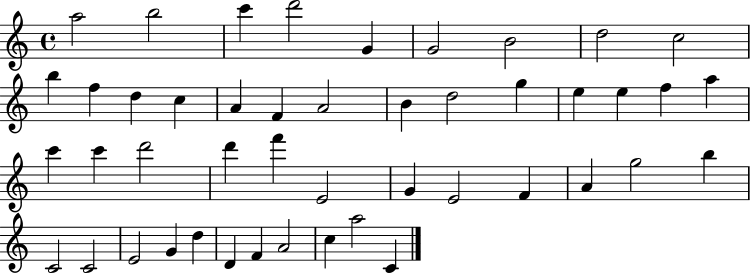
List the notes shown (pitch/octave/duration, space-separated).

A5/h B5/h C6/q D6/h G4/q G4/h B4/h D5/h C5/h B5/q F5/q D5/q C5/q A4/q F4/q A4/h B4/q D5/h G5/q E5/q E5/q F5/q A5/q C6/q C6/q D6/h D6/q F6/q E4/h G4/q E4/h F4/q A4/q G5/h B5/q C4/h C4/h E4/h G4/q D5/q D4/q F4/q A4/h C5/q A5/h C4/q